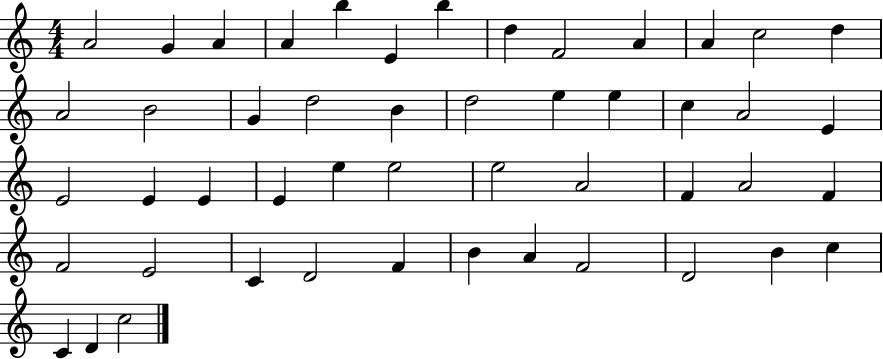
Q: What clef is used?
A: treble